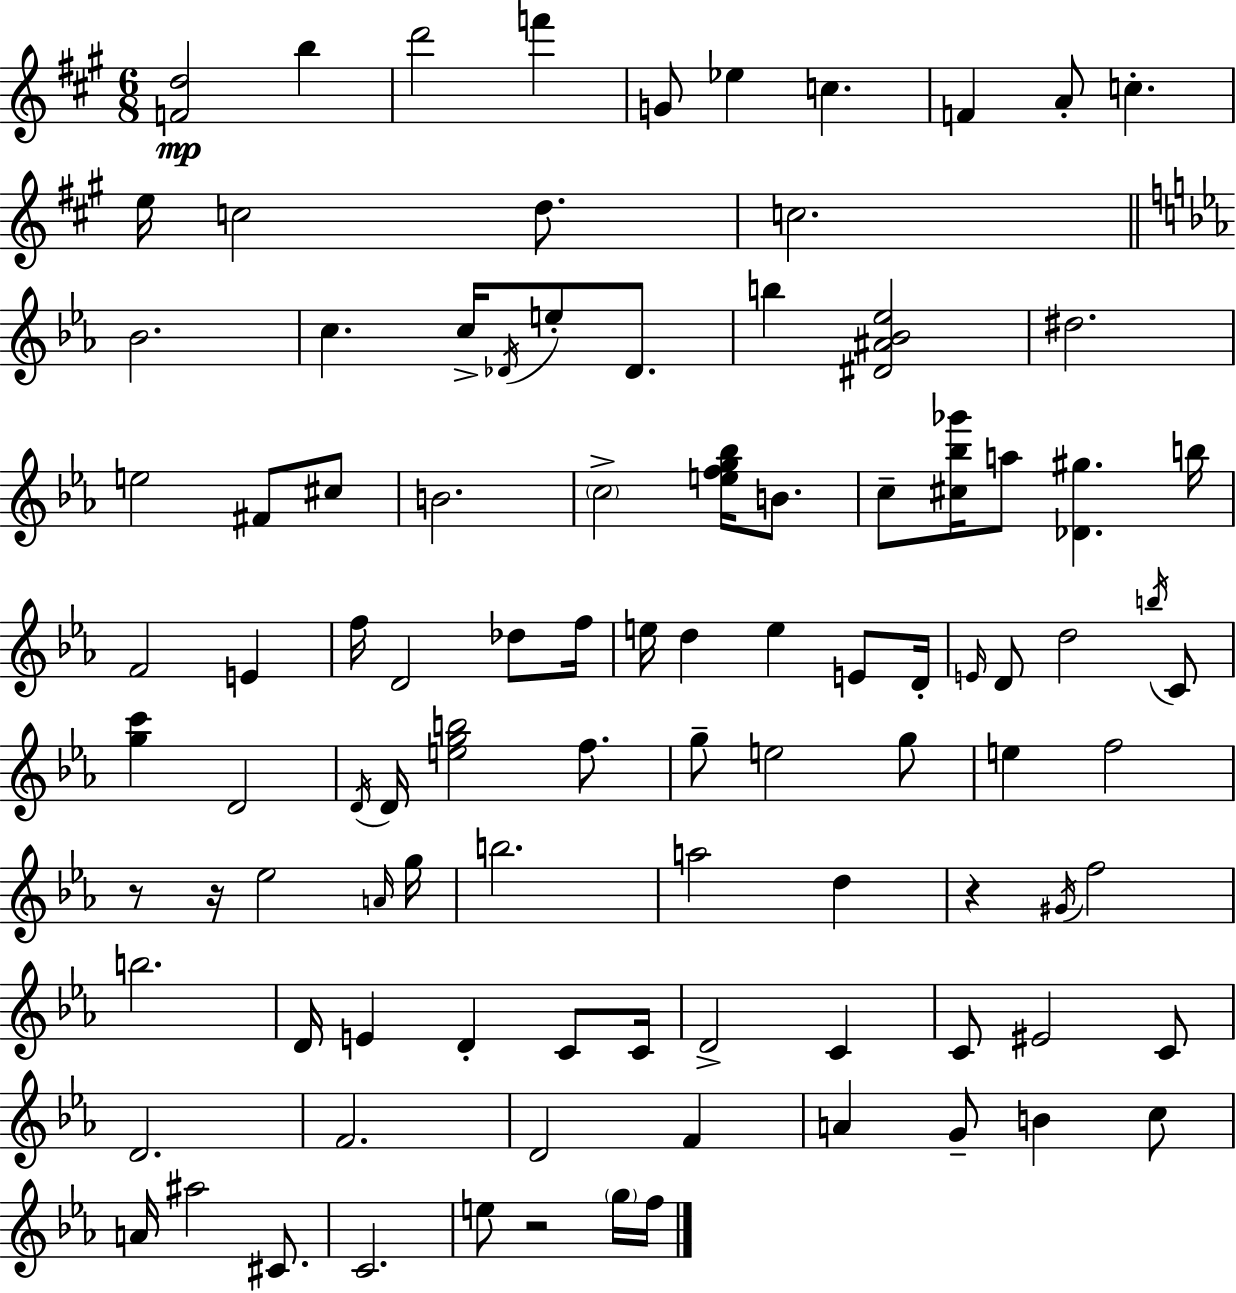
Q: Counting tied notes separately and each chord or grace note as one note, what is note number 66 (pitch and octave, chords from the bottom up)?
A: B5